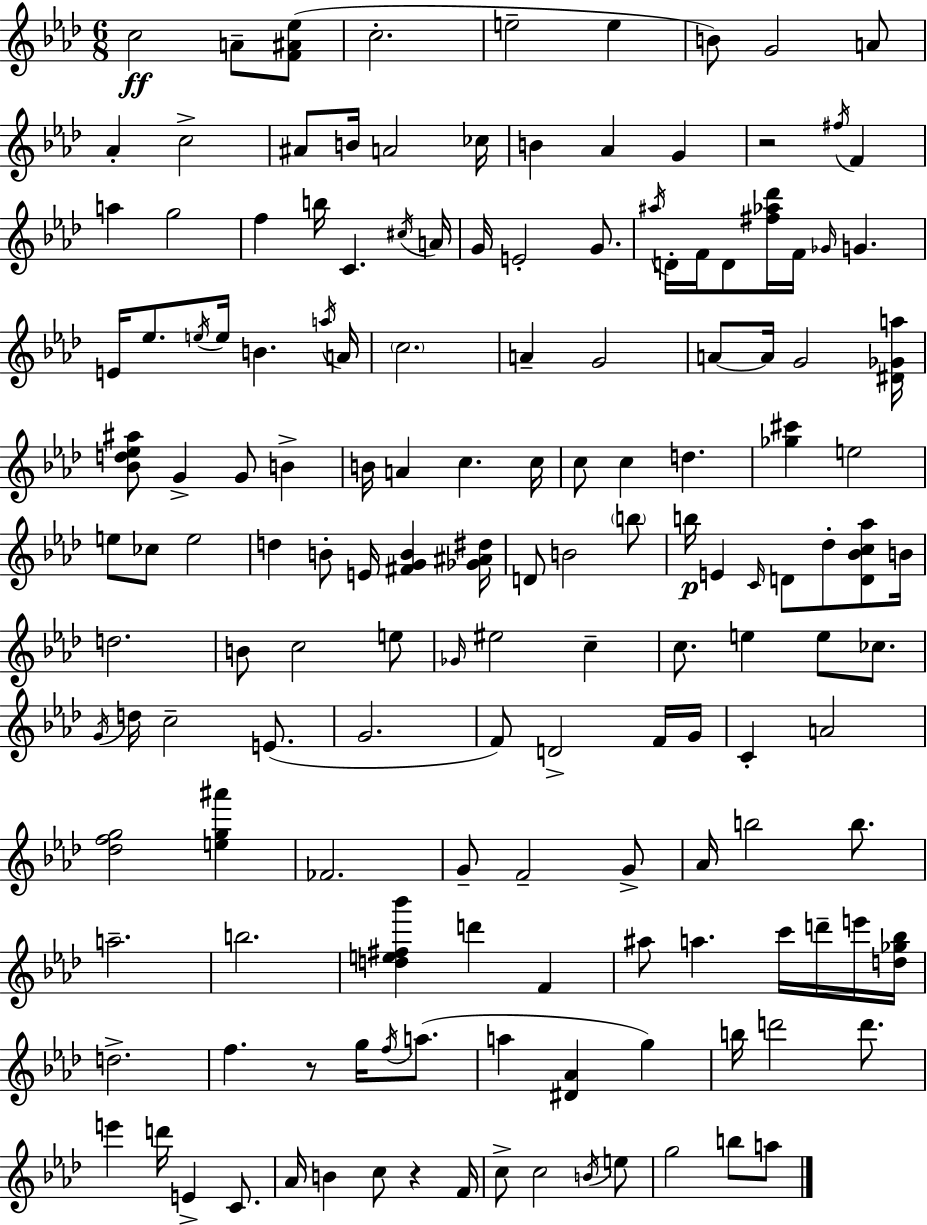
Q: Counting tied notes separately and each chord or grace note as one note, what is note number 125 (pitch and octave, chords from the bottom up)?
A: [D5,Gb5,Bb5]